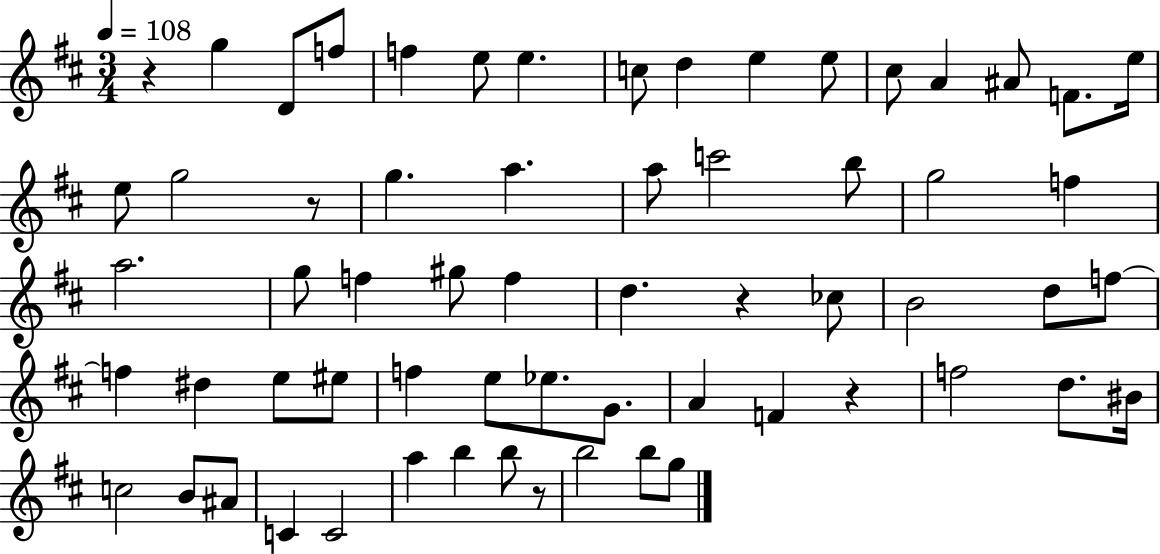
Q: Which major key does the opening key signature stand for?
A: D major